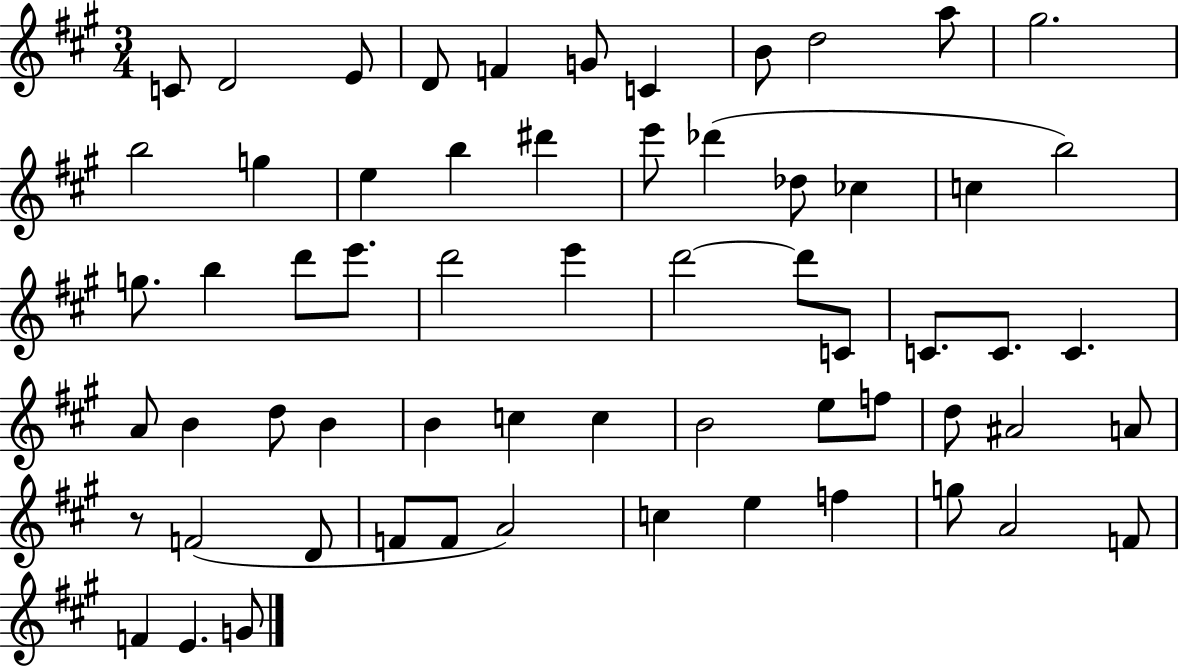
{
  \clef treble
  \numericTimeSignature
  \time 3/4
  \key a \major
  c'8 d'2 e'8 | d'8 f'4 g'8 c'4 | b'8 d''2 a''8 | gis''2. | \break b''2 g''4 | e''4 b''4 dis'''4 | e'''8 des'''4( des''8 ces''4 | c''4 b''2) | \break g''8. b''4 d'''8 e'''8. | d'''2 e'''4 | d'''2~ d'''8 c'8 | c'8. c'8. c'4. | \break a'8 b'4 d''8 b'4 | b'4 c''4 c''4 | b'2 e''8 f''8 | d''8 ais'2 a'8 | \break r8 f'2( d'8 | f'8 f'8 a'2) | c''4 e''4 f''4 | g''8 a'2 f'8 | \break f'4 e'4. g'8 | \bar "|."
}